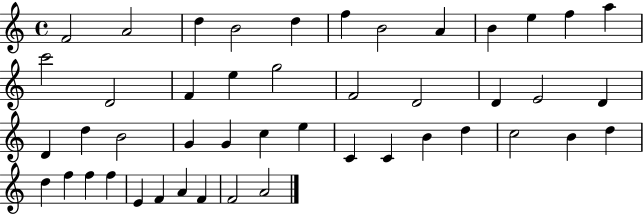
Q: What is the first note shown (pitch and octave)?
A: F4